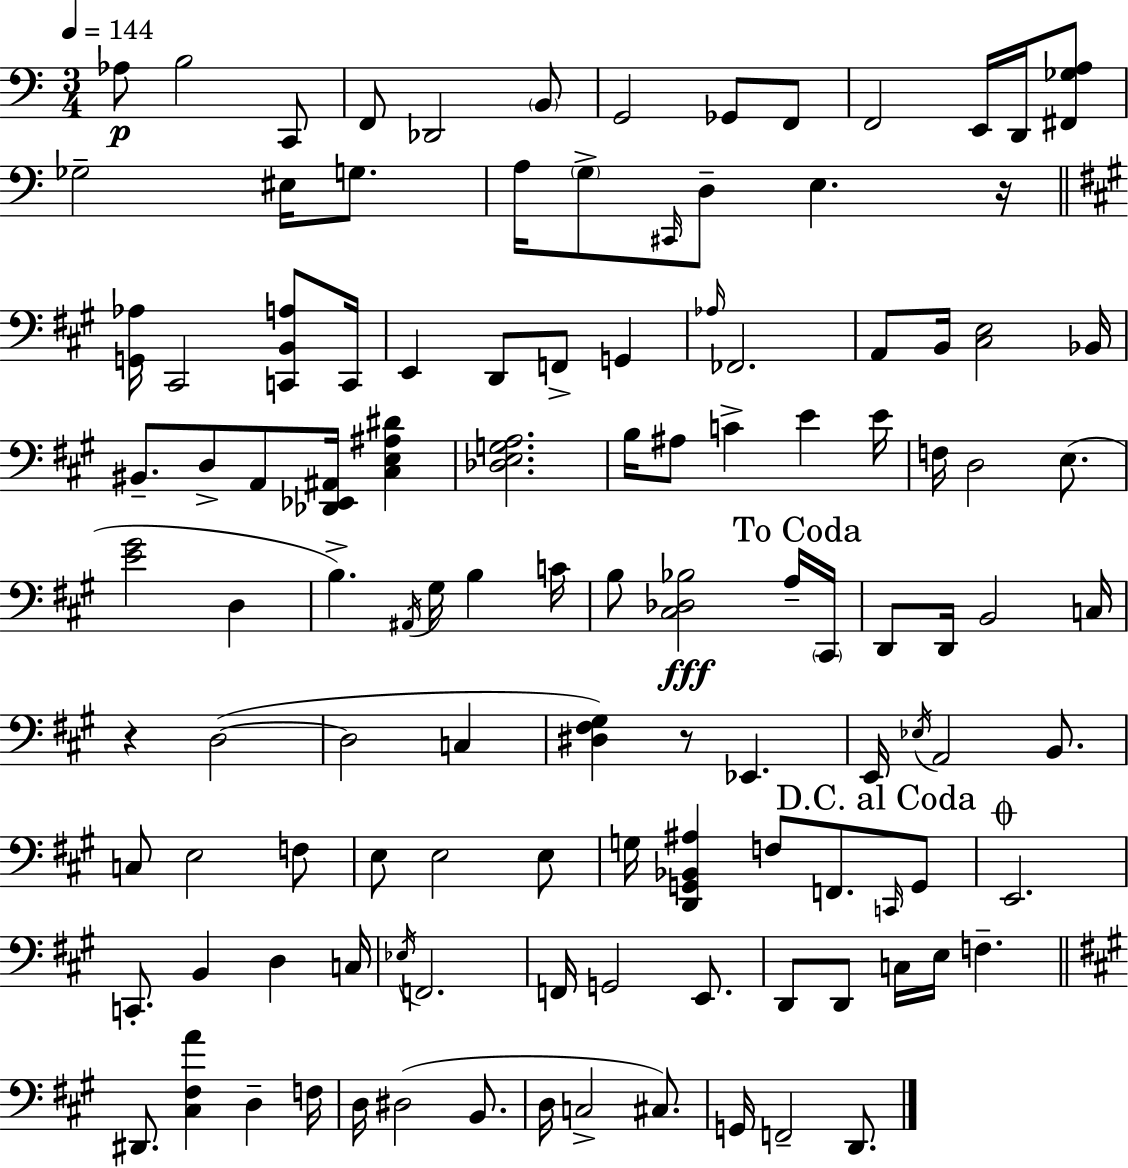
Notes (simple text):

Ab3/e B3/h C2/e F2/e Db2/h B2/e G2/h Gb2/e F2/e F2/h E2/s D2/s [F#2,Gb3,A3]/e Gb3/h E#3/s G3/e. A3/s G3/e {C#2/s} D3/e E3/q. R/s [G2,Ab3]/s C#2/h [C2,B2,A3]/e C2/s E2/q D2/e F2/e G2/q {Ab3/s} Fb2/h. A2/e B2/s [C#3,E3]/h Bb2/s B#2/e. D3/e A2/e [Db2,Eb2,A#2]/s [C#3,E3,A#3,D#4]/q [Db3,E3,G3,A3]/h. B3/s A#3/e C4/q E4/q E4/s F3/s D3/h E3/e. [E4,G#4]/h D3/q B3/q. {A#2/s} G#3/s B3/q C4/s B3/e [C#3,Db3,Bb3]/h A3/s C#2/s D2/e D2/s B2/h C3/s R/q D3/h D3/h C3/q [D#3,F#3,G#3]/q R/e Eb2/q. E2/s {Eb3/s} A2/h B2/e. C3/e E3/h F3/e E3/e E3/h E3/e G3/s [D2,G2,Bb2,A#3]/q F3/e F2/e. {C2/s} G2/e E2/h. C2/e. B2/q D3/q C3/s {Eb3/s} F2/h. F2/s G2/h E2/e. D2/e D2/e C3/s E3/s F3/q. D#2/e. [C#3,F#3,A4]/q D3/q F3/s D3/s D#3/h B2/e. D3/s C3/h C#3/e. G2/s F2/h D2/e.